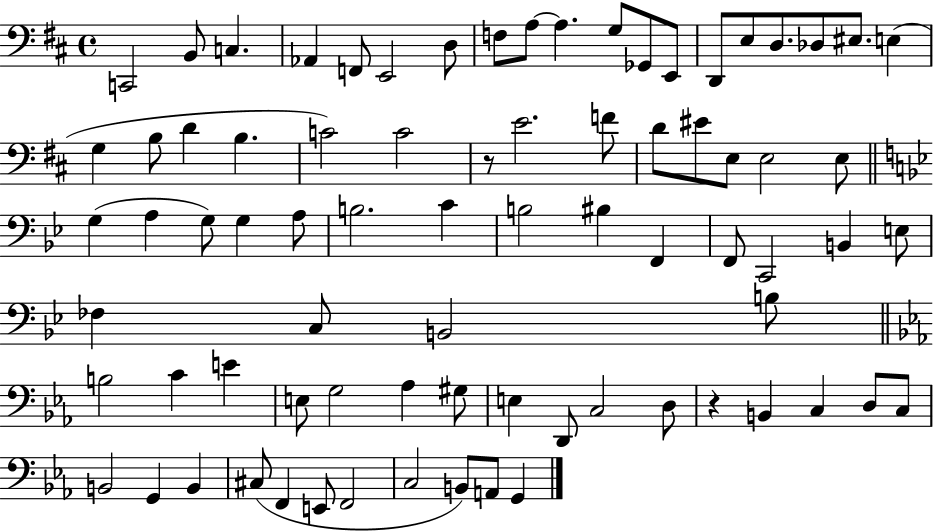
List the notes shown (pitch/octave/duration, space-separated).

C2/h B2/e C3/q. Ab2/q F2/e E2/h D3/e F3/e A3/e A3/q. G3/e Gb2/e E2/e D2/e E3/e D3/e. Db3/e E#3/e. E3/q G3/q B3/e D4/q B3/q. C4/h C4/h R/e E4/h. F4/e D4/e E#4/e E3/e E3/h E3/e G3/q A3/q G3/e G3/q A3/e B3/h. C4/q B3/h B#3/q F2/q F2/e C2/h B2/q E3/e Fb3/q C3/e B2/h B3/e B3/h C4/q E4/q E3/e G3/h Ab3/q G#3/e E3/q D2/e C3/h D3/e R/q B2/q C3/q D3/e C3/e B2/h G2/q B2/q C#3/e F2/q E2/e F2/h C3/h B2/e A2/e G2/q